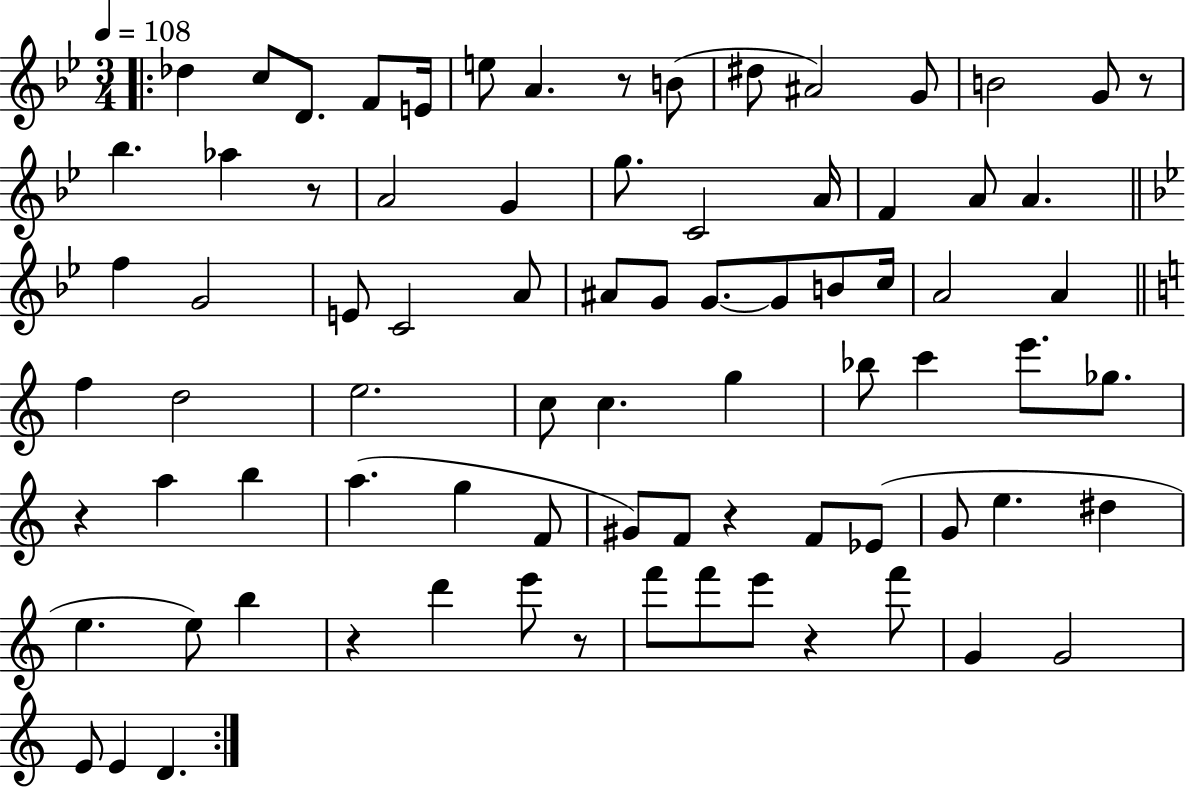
{
  \clef treble
  \numericTimeSignature
  \time 3/4
  \key bes \major
  \tempo 4 = 108
  \repeat volta 2 { \bar ".|:" des''4 c''8 d'8. f'8 e'16 | e''8 a'4. r8 b'8( | dis''8 ais'2) g'8 | b'2 g'8 r8 | \break bes''4. aes''4 r8 | a'2 g'4 | g''8. c'2 a'16 | f'4 a'8 a'4. | \break \bar "||" \break \key bes \major f''4 g'2 | e'8 c'2 a'8 | ais'8 g'8 g'8.~ g'8 b'8 c''16 | a'2 a'4 | \break \bar "||" \break \key c \major f''4 d''2 | e''2. | c''8 c''4. g''4 | bes''8 c'''4 e'''8. ges''8. | \break r4 a''4 b''4 | a''4.( g''4 f'8 | gis'8) f'8 r4 f'8 ees'8( | g'8 e''4. dis''4 | \break e''4. e''8) b''4 | r4 d'''4 e'''8 r8 | f'''8 f'''8 e'''8 r4 f'''8 | g'4 g'2 | \break e'8 e'4 d'4. | }
}